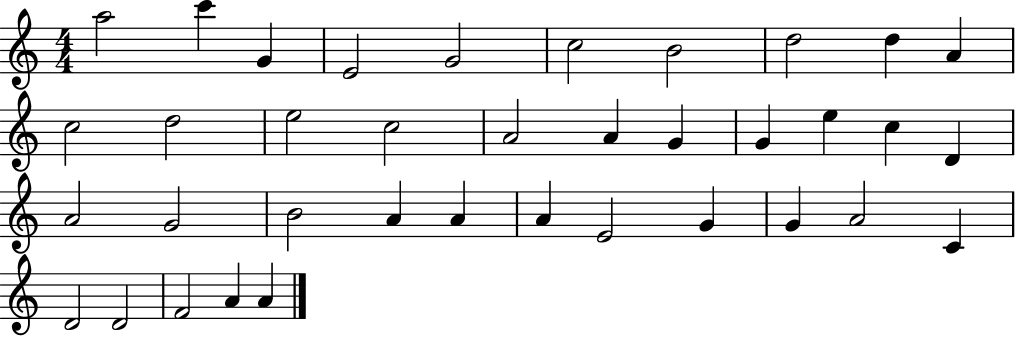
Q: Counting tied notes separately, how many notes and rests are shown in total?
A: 37